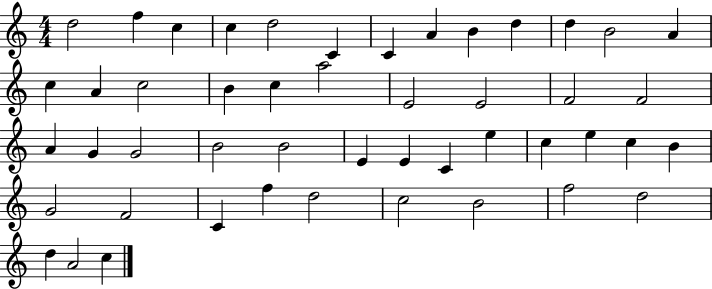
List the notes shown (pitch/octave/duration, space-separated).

D5/h F5/q C5/q C5/q D5/h C4/q C4/q A4/q B4/q D5/q D5/q B4/h A4/q C5/q A4/q C5/h B4/q C5/q A5/h E4/h E4/h F4/h F4/h A4/q G4/q G4/h B4/h B4/h E4/q E4/q C4/q E5/q C5/q E5/q C5/q B4/q G4/h F4/h C4/q F5/q D5/h C5/h B4/h F5/h D5/h D5/q A4/h C5/q